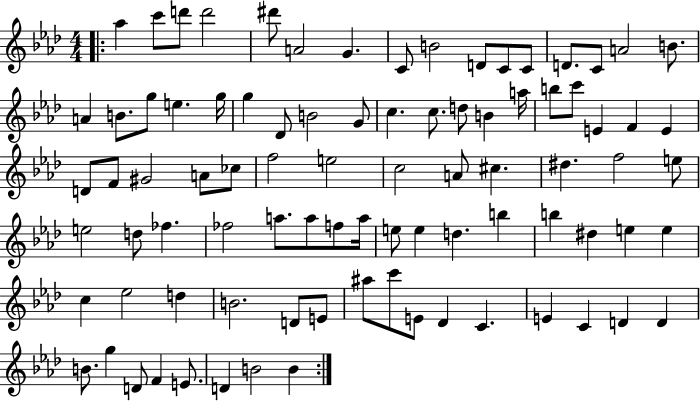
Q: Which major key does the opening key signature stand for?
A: Ab major